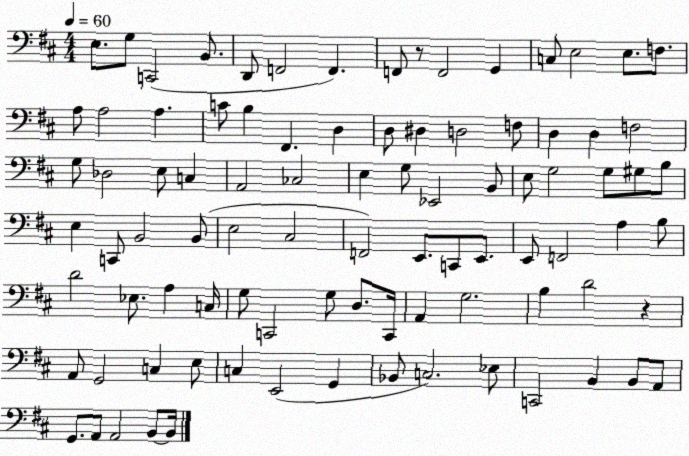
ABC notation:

X:1
T:
M:4/4
L:1/8
Q:1/4=60
K:D clef=bass
E,3/2 G, (=C,,4 B,,3/2 | D,, =F,,4 =F,,3) | =F,, z =F,,4 G,,2 | =C, E,4 E,3/2 =F,3/2 |
A, A,4 A,3 | =C B,2 F,,3 D,2 | D, ^D,2 =D,4 =F, | D,2 D,2 =F,4 |
G, _D,4 E, =C,2 | A,,4 _C,4 | E,2 G, _E,,4 B,, | E, G,4 G, ^G, B, |
E,2 =C,, B,,4 (B,, | E,4 C,4 | =F,,4) E,,3/2 =C,, E,,3/2 | E,, =F,,4 A,2 B, |
D4 _E,3/2 A,2 =C,/2 | G, =C,,4 G, D,3/2 =C,,/2 | A,,2 G,6 | B,2 D4 z2 |
A,, G,,4 =C,2 E, | =C,2 (E,,4 G,,2 | _B,, =C,6) _E, | =C,,4 B,,2 B,, A,, |
G,,3/2 A,, A,,4 B,,- B,,/2 |]